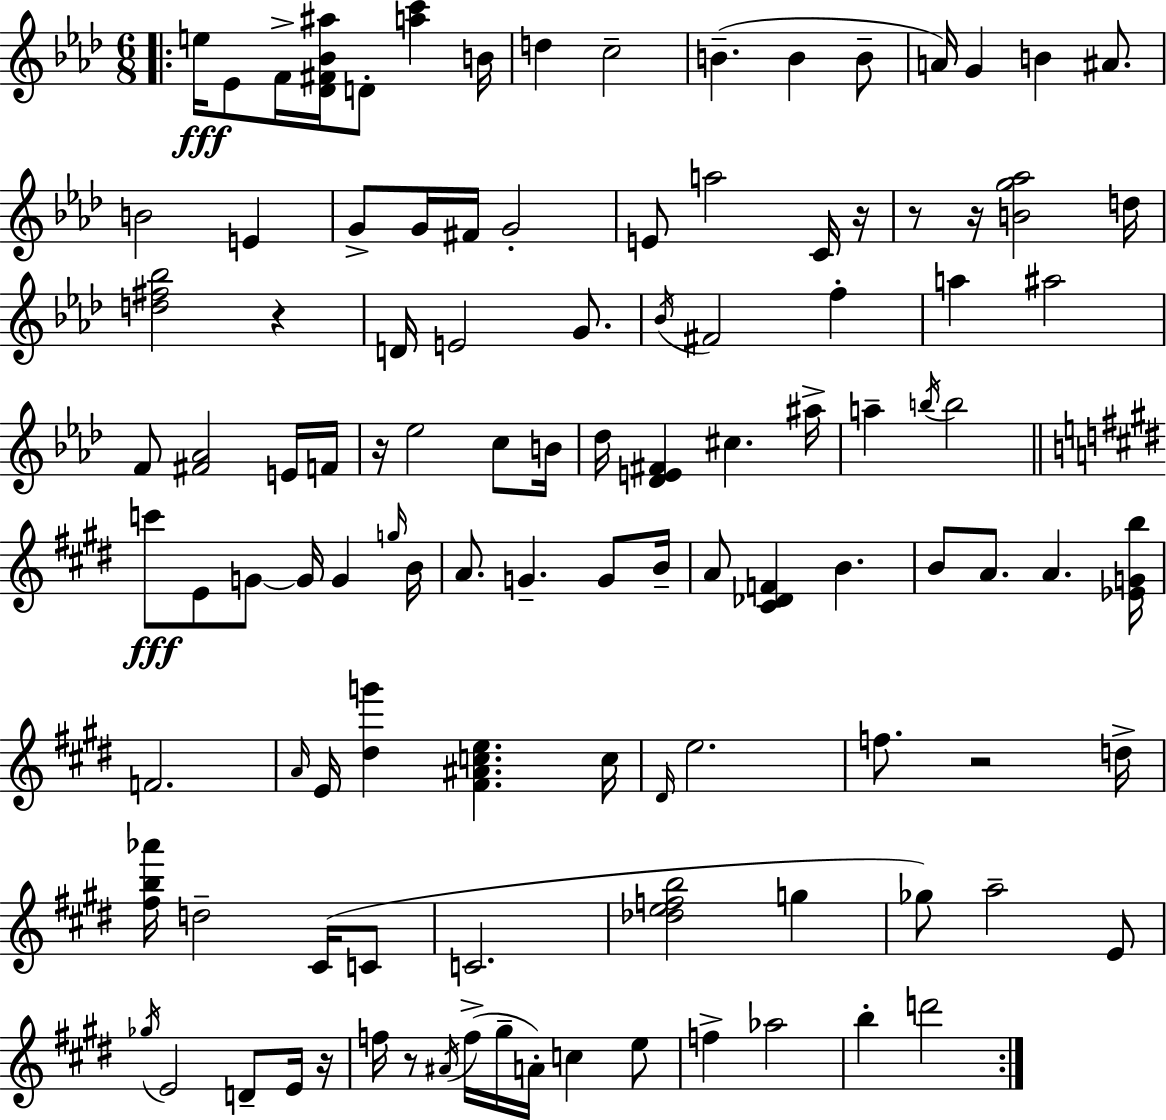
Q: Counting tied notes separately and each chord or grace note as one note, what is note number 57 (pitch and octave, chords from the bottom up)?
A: B4